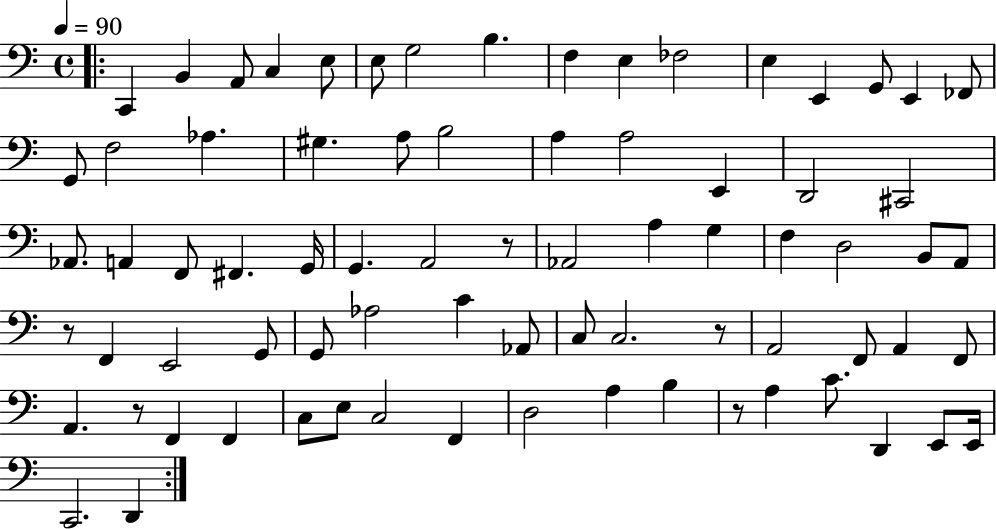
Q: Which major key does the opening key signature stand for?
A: C major